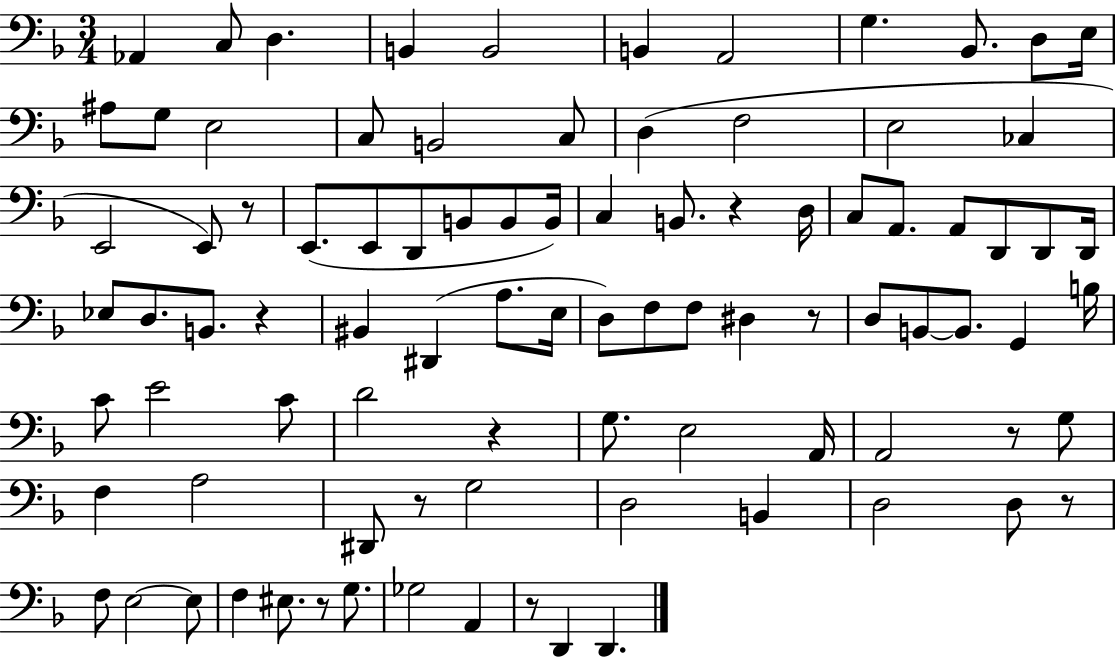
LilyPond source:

{
  \clef bass
  \numericTimeSignature
  \time 3/4
  \key f \major
  aes,4 c8 d4. | b,4 b,2 | b,4 a,2 | g4. bes,8. d8 e16 | \break ais8 g8 e2 | c8 b,2 c8 | d4( f2 | e2 ces4 | \break e,2 e,8) r8 | e,8.( e,8 d,8 b,8 b,8 b,16) | c4 b,8. r4 d16 | c8 a,8. a,8 d,8 d,8 d,16 | \break ees8 d8. b,8. r4 | bis,4 dis,4( a8. e16 | d8) f8 f8 dis4 r8 | d8 b,8~ b,8. g,4 b16 | \break c'8 e'2 c'8 | d'2 r4 | g8. e2 a,16 | a,2 r8 g8 | \break f4 a2 | dis,8 r8 g2 | d2 b,4 | d2 d8 r8 | \break f8 e2~ e8 | f4 eis8. r8 g8. | ges2 a,4 | r8 d,4 d,4. | \break \bar "|."
}